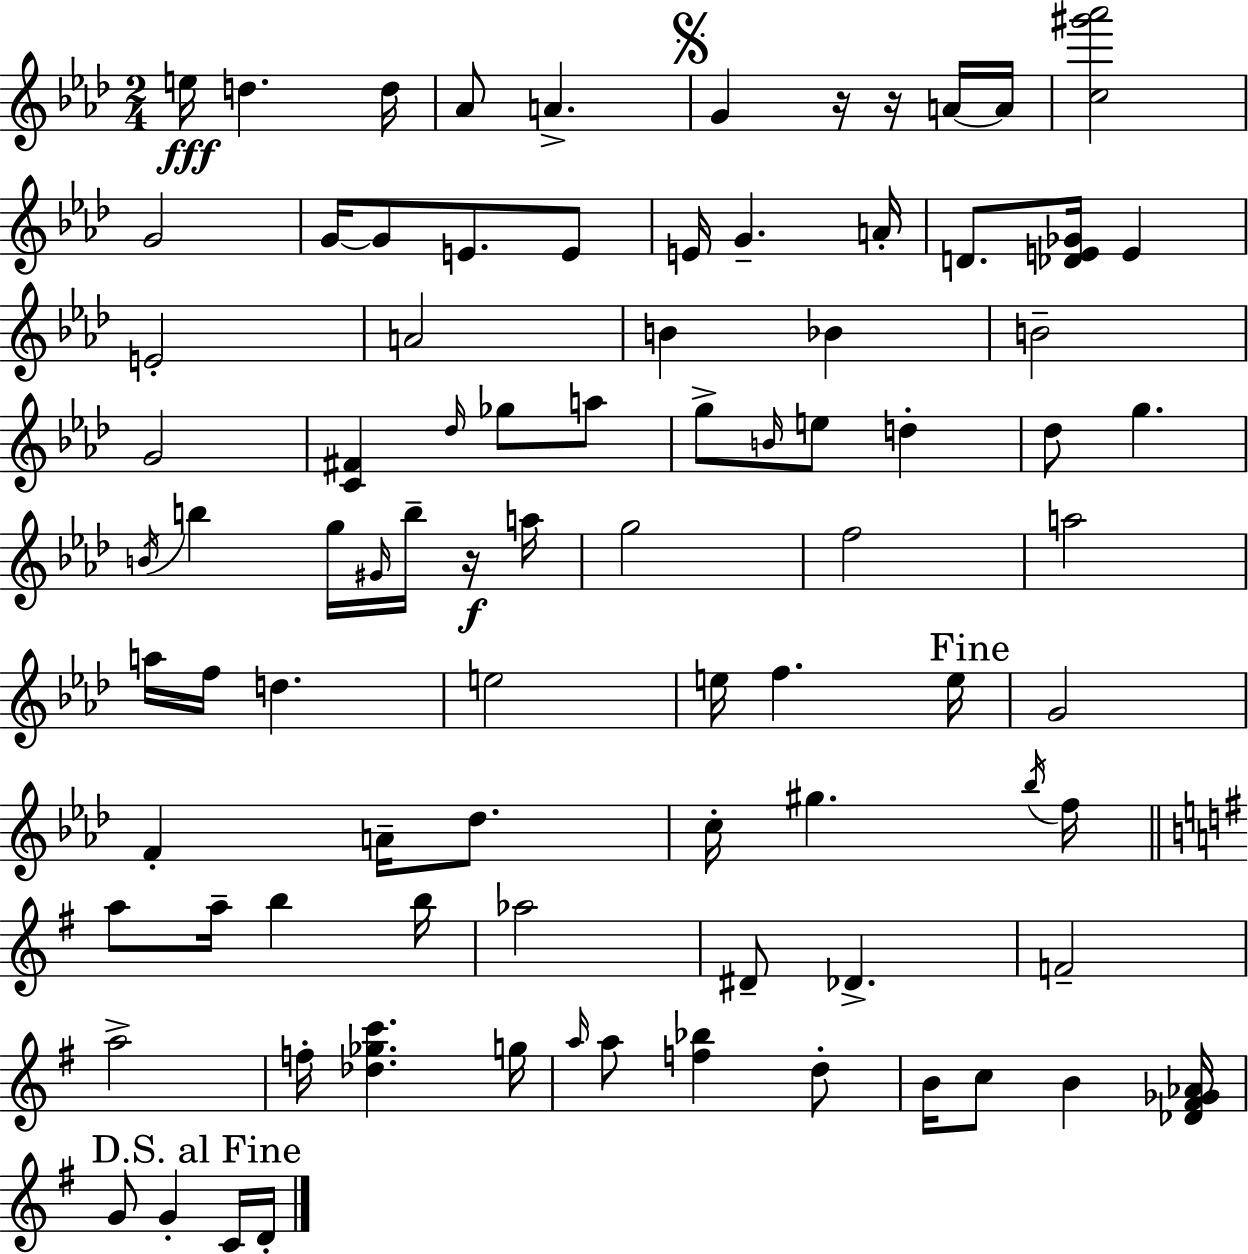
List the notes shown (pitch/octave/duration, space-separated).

E5/s D5/q. D5/s Ab4/e A4/q. G4/q R/s R/s A4/s A4/s [C5,G#6,Ab6]/h G4/h G4/s G4/e E4/e. E4/e E4/s G4/q. A4/s D4/e. [Db4,E4,Gb4]/s E4/q E4/h A4/h B4/q Bb4/q B4/h G4/h [C4,F#4]/q {Db5/s} Gb5/e A5/e G5/e {B4/s} E5/e D5/q Db5/e G5/q. {B4/s} B5/q G5/s {G#4/s} B5/s R/s A5/s G5/h F5/h A5/h A5/s F5/s D5/q. E5/h E5/s F5/q. E5/s G4/h F4/q A4/s Db5/e. C5/s G#5/q. {Bb5/s} F5/s A5/e A5/s B5/q B5/s Ab5/h D#4/e Db4/q. F4/h A5/h F5/s [Db5,Gb5,C6]/q. G5/s {A5/s} A5/e [F5,Bb5]/q D5/e B4/s C5/e B4/q [Db4,F#4,Gb4,Ab4]/s G4/e G4/q C4/s D4/s